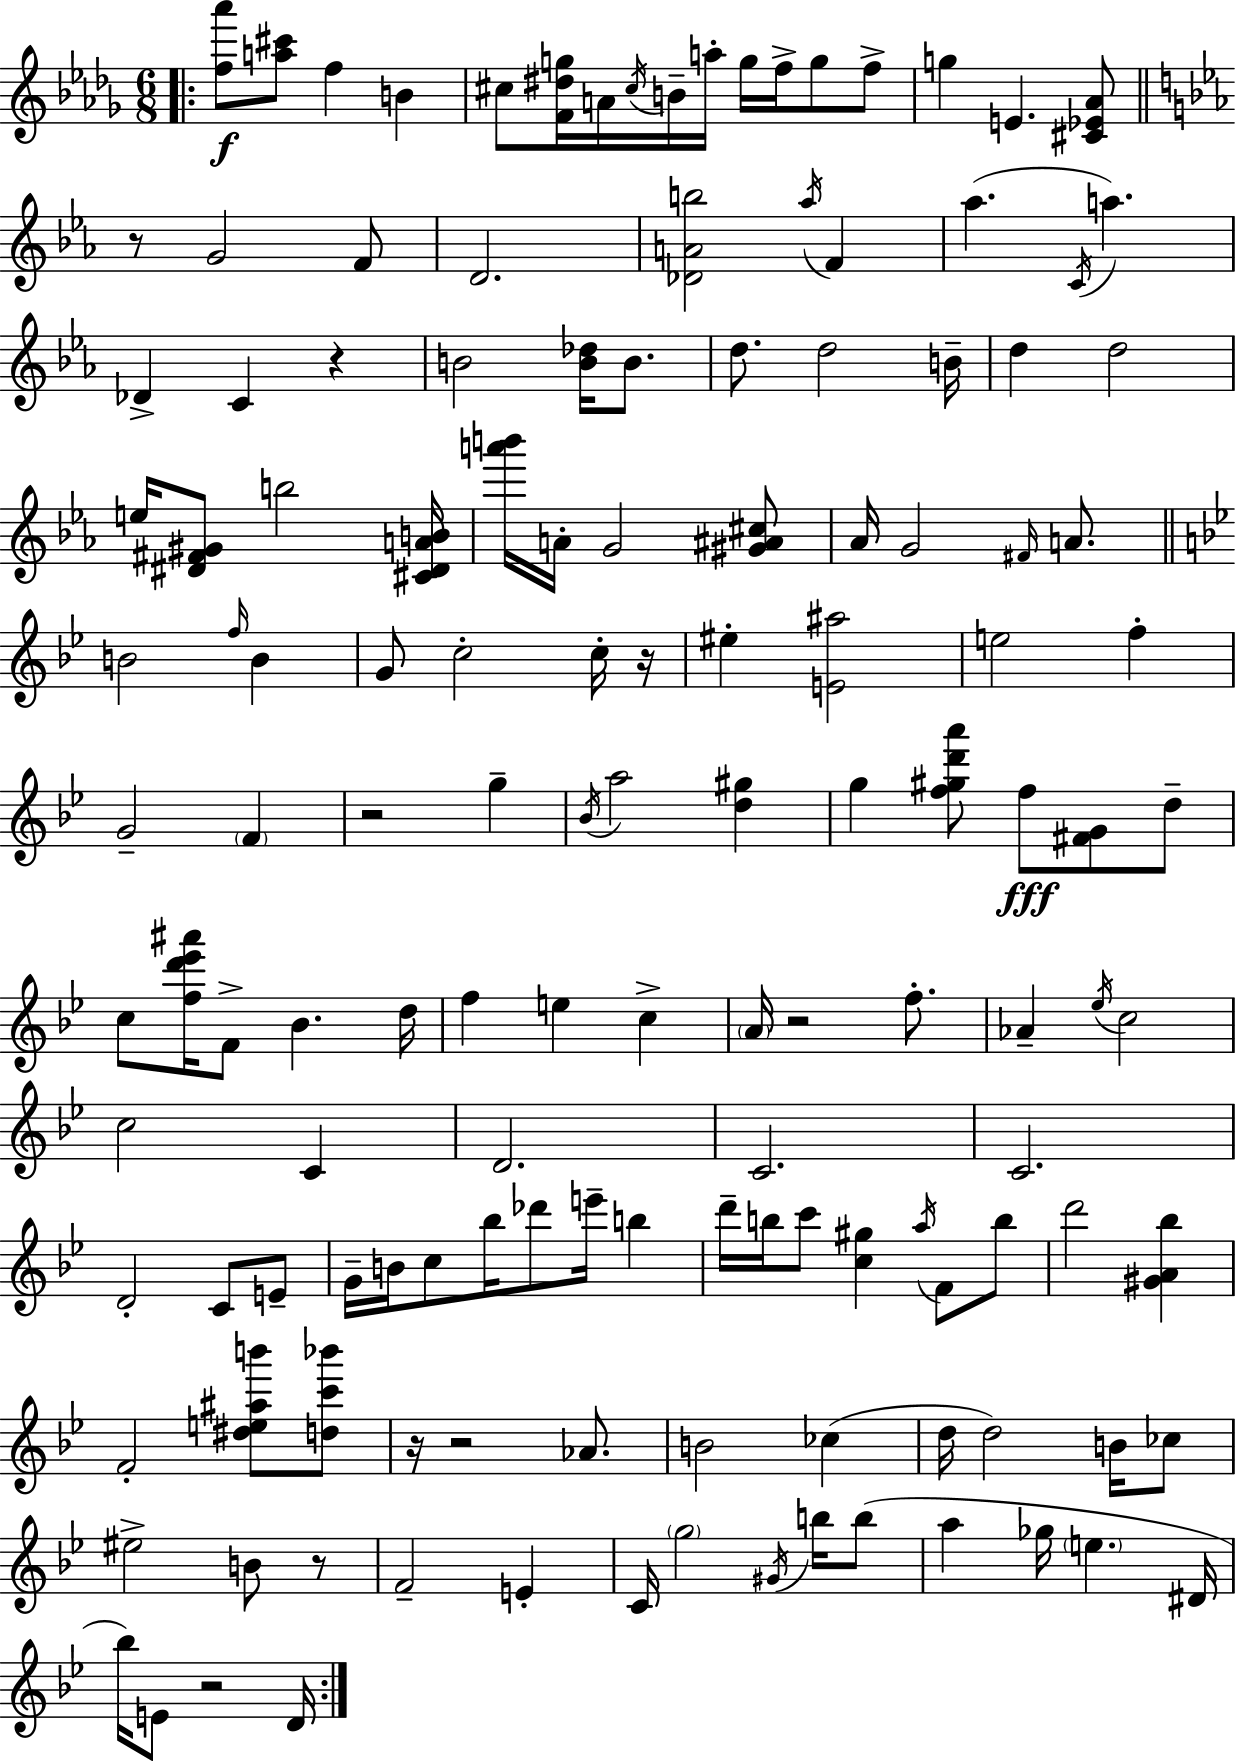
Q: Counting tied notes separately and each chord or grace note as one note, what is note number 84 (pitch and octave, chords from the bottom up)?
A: C4